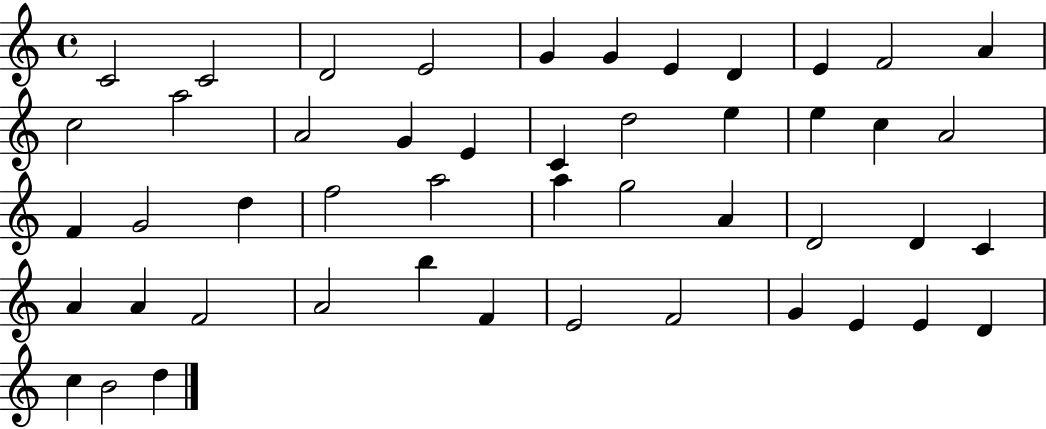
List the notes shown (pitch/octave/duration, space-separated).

C4/h C4/h D4/h E4/h G4/q G4/q E4/q D4/q E4/q F4/h A4/q C5/h A5/h A4/h G4/q E4/q C4/q D5/h E5/q E5/q C5/q A4/h F4/q G4/h D5/q F5/h A5/h A5/q G5/h A4/q D4/h D4/q C4/q A4/q A4/q F4/h A4/h B5/q F4/q E4/h F4/h G4/q E4/q E4/q D4/q C5/q B4/h D5/q